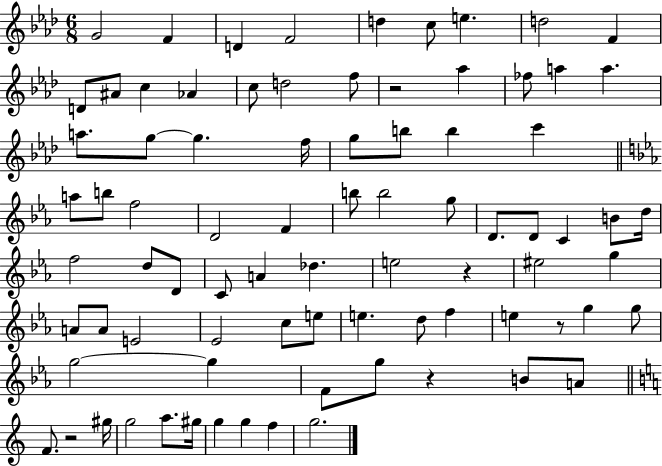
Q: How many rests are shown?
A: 5